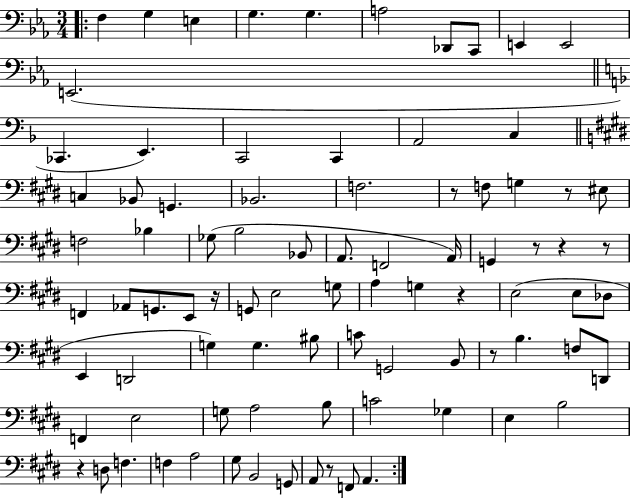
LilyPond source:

{
  \clef bass
  \numericTimeSignature
  \time 3/4
  \key ees \major
  \repeat volta 2 { \bar ".|:" f4 g4 e4 | g4. g4. | a2 des,8 c,8 | e,4 e,2 | \break e,2.( | \bar "||" \break \key d \minor ces,4. e,4.) | c,2 c,4 | a,2 c4 | \bar "||" \break \key e \major c4 bes,8 g,4. | bes,2. | f2. | r8 f8 g4 r8 eis8 | \break f2 bes4 | ges8( b2 bes,8 | a,8. f,2 a,16) | g,4 r8 r4 r8 | \break f,4 aes,8 g,8. e,8 r16 | g,8 e2 g8 | a4 g4 r4 | e2( e8 des8 | \break e,4 d,2 | g4) g4. bis8 | c'8 g,2 b,8 | r8 b4. f8 d,8 | \break f,4 e2 | g8 a2 b8 | c'2 ges4 | e4 b2 | \break r4 d8 f4. | f4 a2 | gis8 b,2 g,8 | a,8 r8 f,8 a,4. | \break }
}